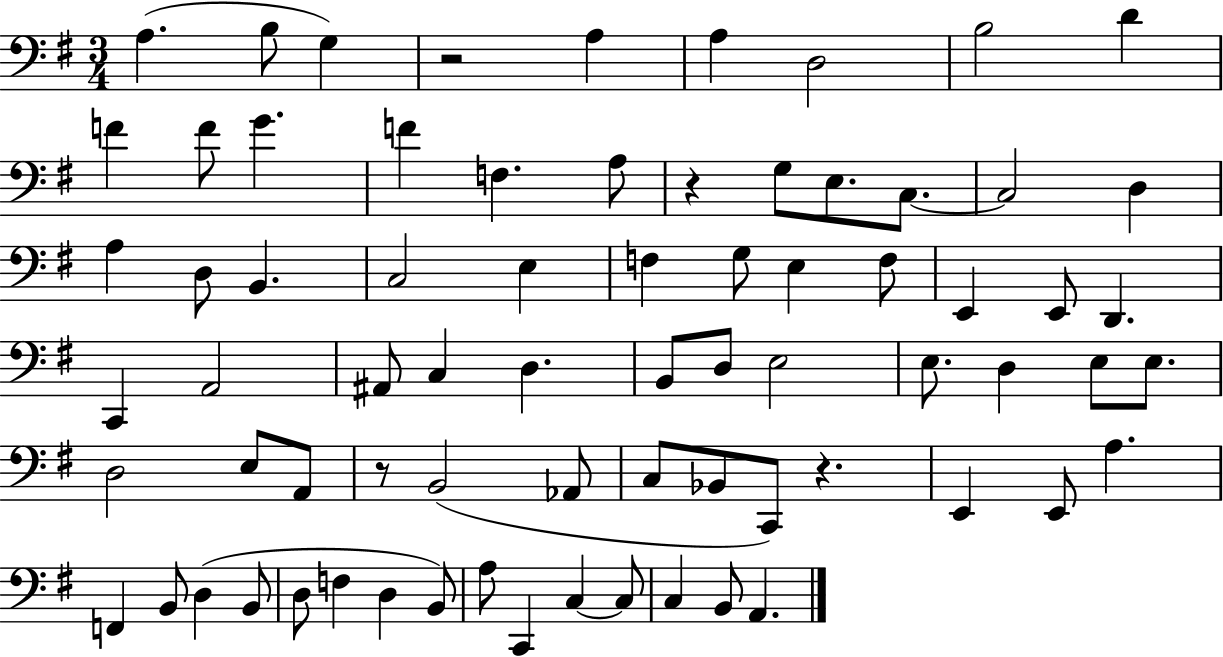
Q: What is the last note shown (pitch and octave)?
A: A2